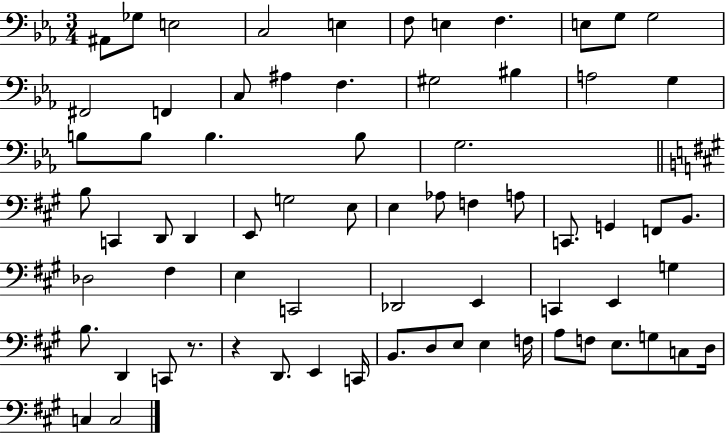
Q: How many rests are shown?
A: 2